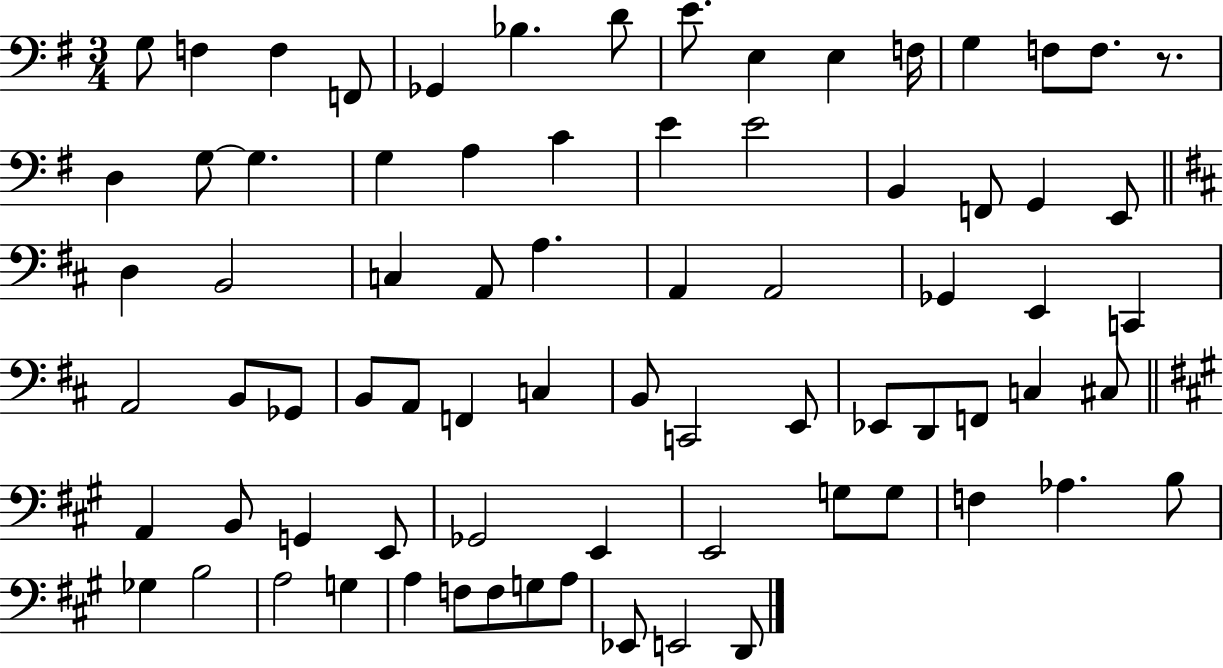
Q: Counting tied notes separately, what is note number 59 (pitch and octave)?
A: G3